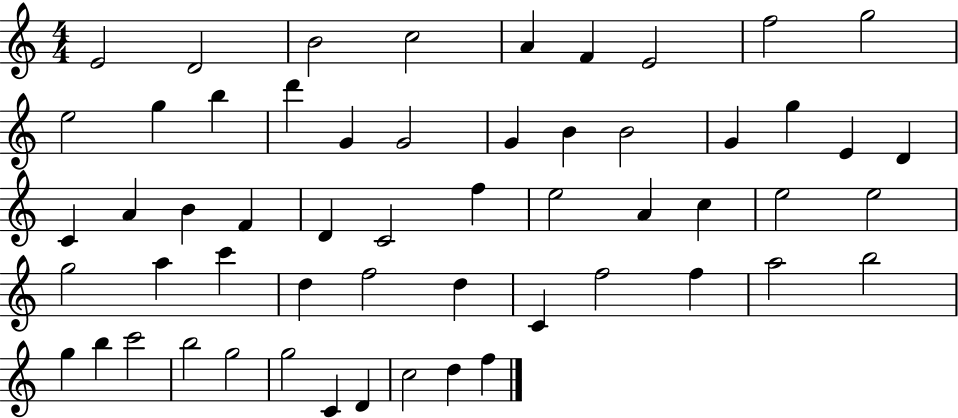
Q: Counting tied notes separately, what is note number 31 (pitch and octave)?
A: A4